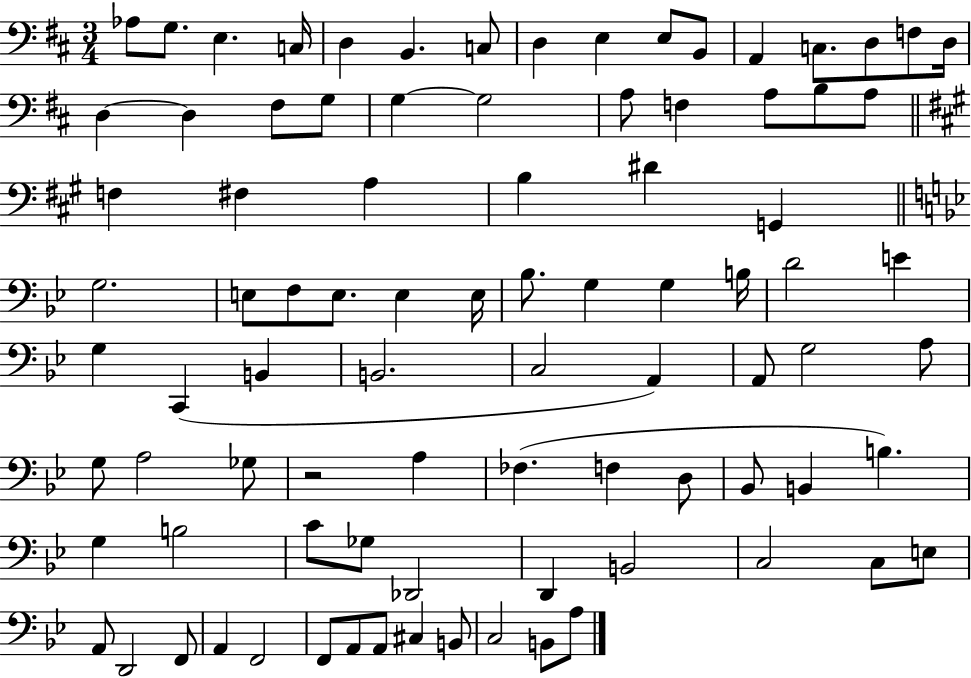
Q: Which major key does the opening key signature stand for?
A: D major